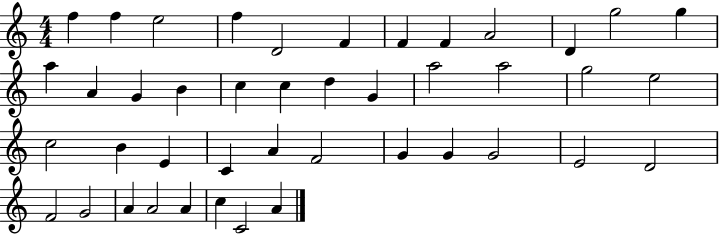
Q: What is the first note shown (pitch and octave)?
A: F5